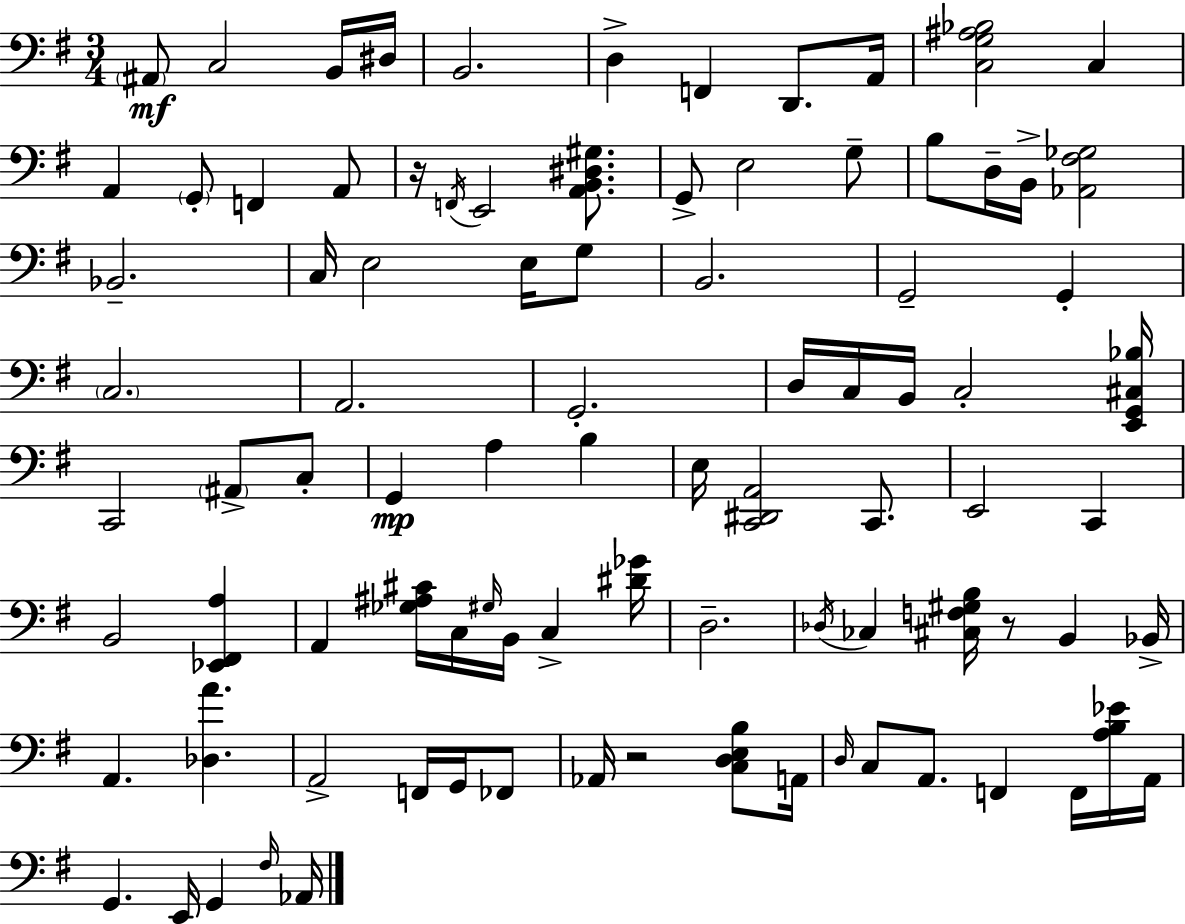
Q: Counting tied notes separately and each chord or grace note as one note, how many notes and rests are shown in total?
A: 91